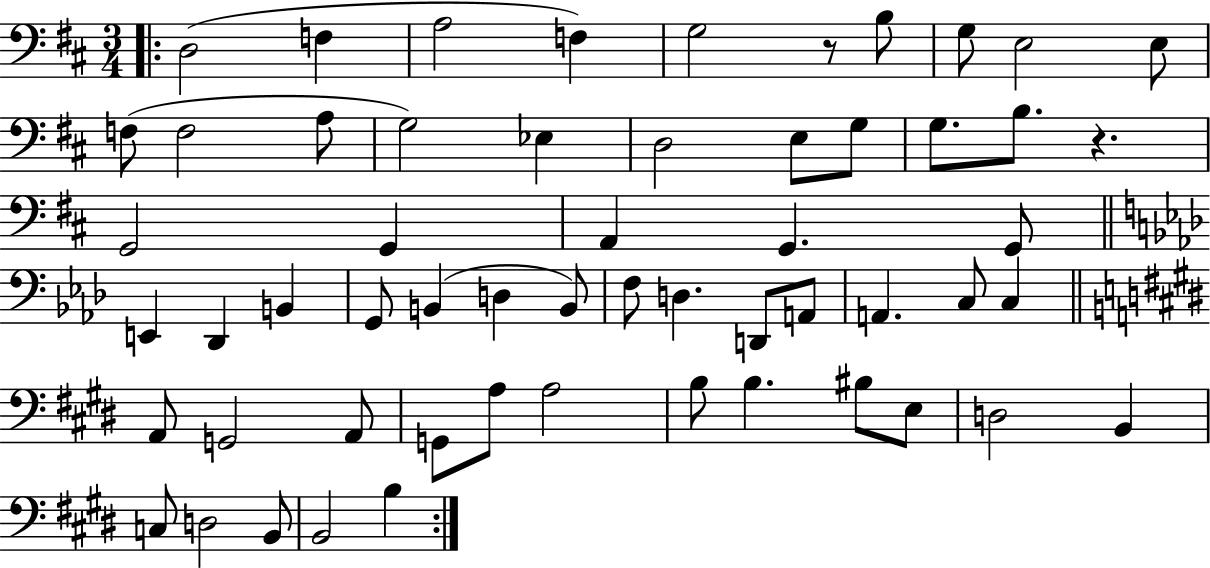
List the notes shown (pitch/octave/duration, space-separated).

D3/h F3/q A3/h F3/q G3/h R/e B3/e G3/e E3/h E3/e F3/e F3/h A3/e G3/h Eb3/q D3/h E3/e G3/e G3/e. B3/e. R/q. G2/h G2/q A2/q G2/q. G2/e E2/q Db2/q B2/q G2/e B2/q D3/q B2/e F3/e D3/q. D2/e A2/e A2/q. C3/e C3/q A2/e G2/h A2/e G2/e A3/e A3/h B3/e B3/q. B#3/e E3/e D3/h B2/q C3/e D3/h B2/e B2/h B3/q